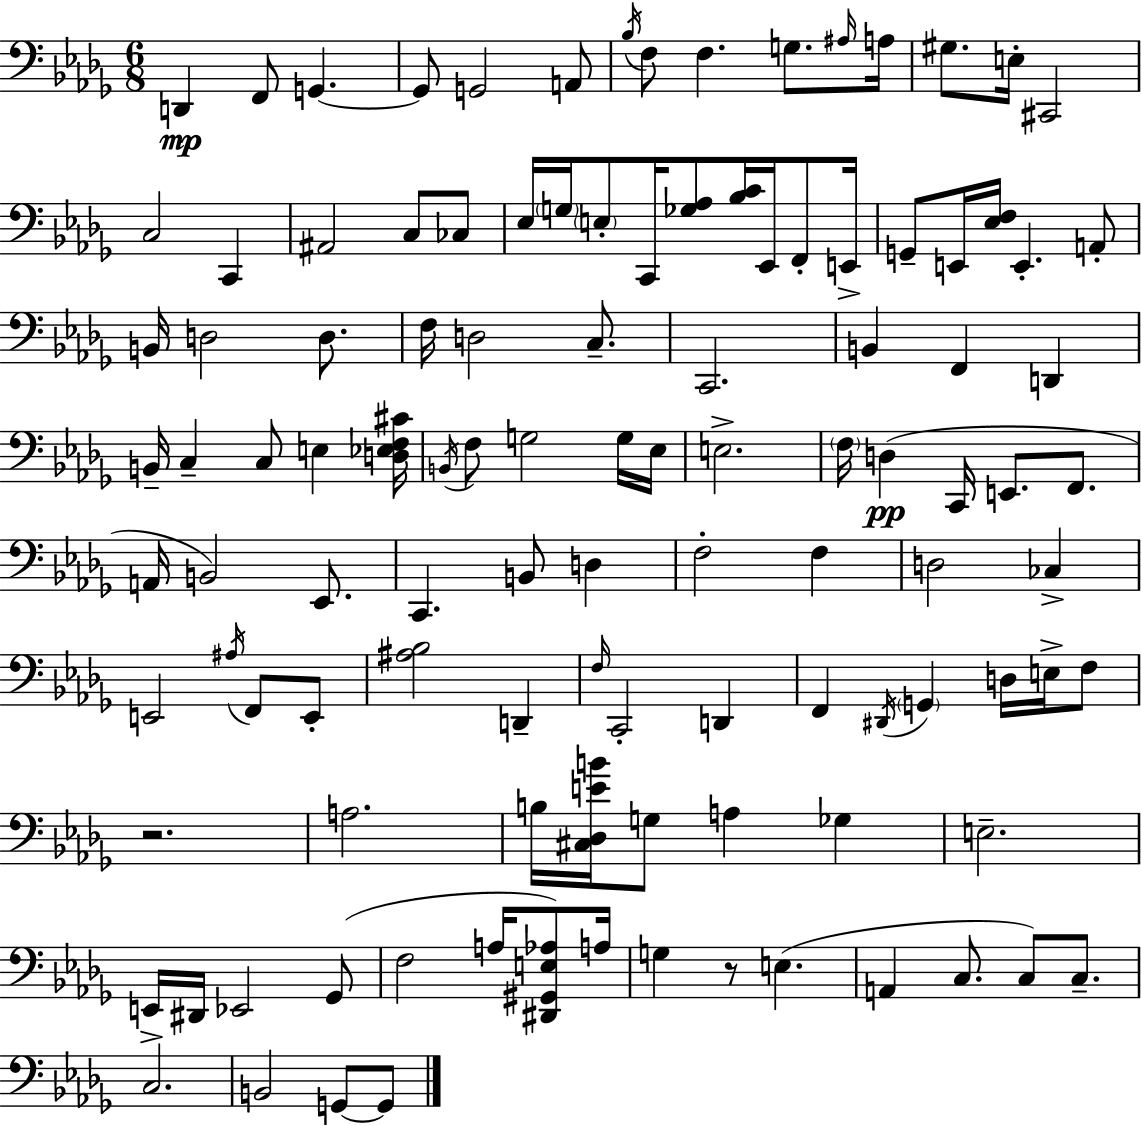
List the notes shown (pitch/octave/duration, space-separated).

D2/q F2/e G2/q. G2/e G2/h A2/e {Bb3/s} F3/e F3/q. G3/e. {A#3/s} A3/s G#3/e. E3/s C#2/h C3/h C2/q A#2/h C3/e Cb3/e Eb3/s G3/s E3/e C2/s [Gb3,Ab3]/e [Bb3,C4]/s Eb2/s F2/e E2/s G2/e E2/s [Eb3,F3]/s E2/q. A2/e B2/s D3/h D3/e. F3/s D3/h C3/e. C2/h. B2/q F2/q D2/q B2/s C3/q C3/e E3/q [D3,Eb3,F3,C#4]/s {B2/s} F3/e G3/h G3/s Eb3/s E3/h. F3/s D3/q C2/s E2/e. F2/e. A2/s B2/h Eb2/e. C2/q. B2/e D3/q F3/h F3/q D3/h Cb3/q E2/h {A#3/s} F2/e E2/e [A#3,Bb3]/h D2/q {F3/s} C2/h D2/q F2/q {D#2/s} G2/q D3/s E3/s F3/e R/h. A3/h. B3/s [C#3,Db3,E4,B4]/s G3/e A3/q Gb3/q E3/h. E2/s D#2/s Eb2/h Gb2/e F3/h A3/s [D#2,G#2,E3,Ab3]/e A3/s G3/q R/e E3/q. A2/q C3/e. C3/e C3/e. C3/h. B2/h G2/e G2/e